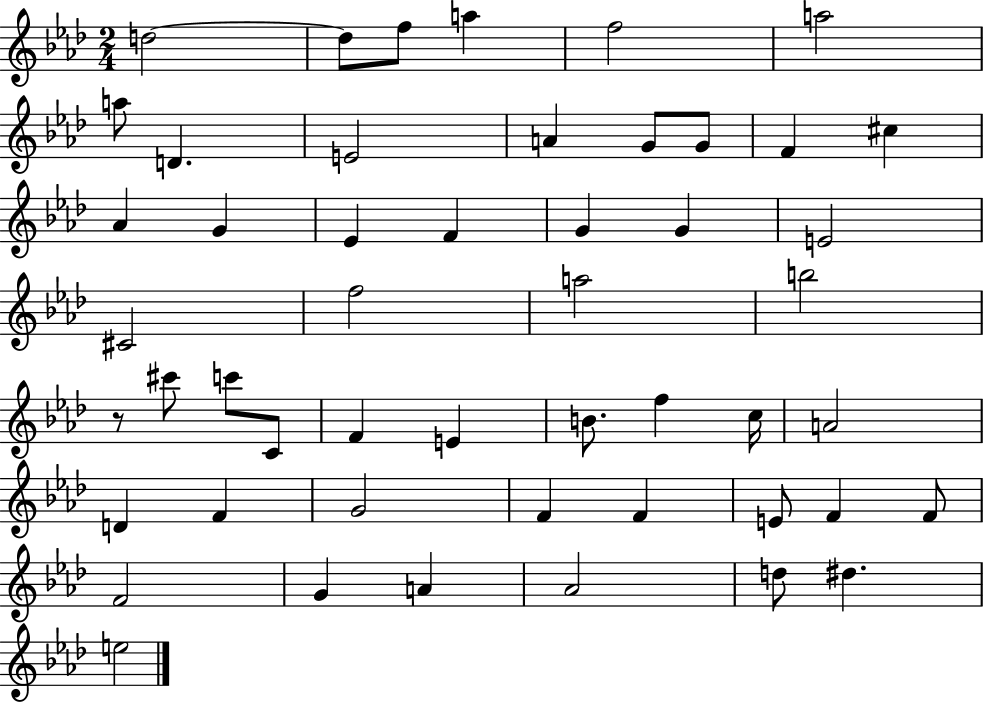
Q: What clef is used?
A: treble